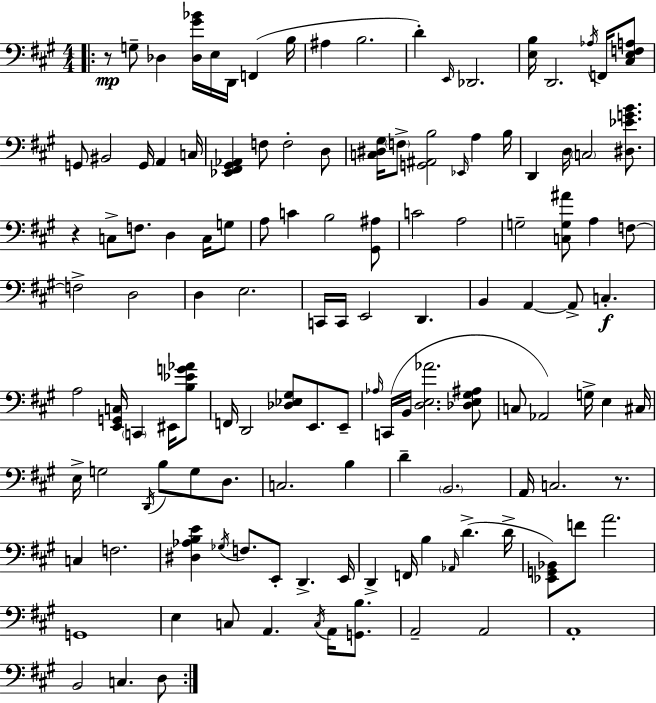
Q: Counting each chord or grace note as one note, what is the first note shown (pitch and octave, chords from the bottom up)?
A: G3